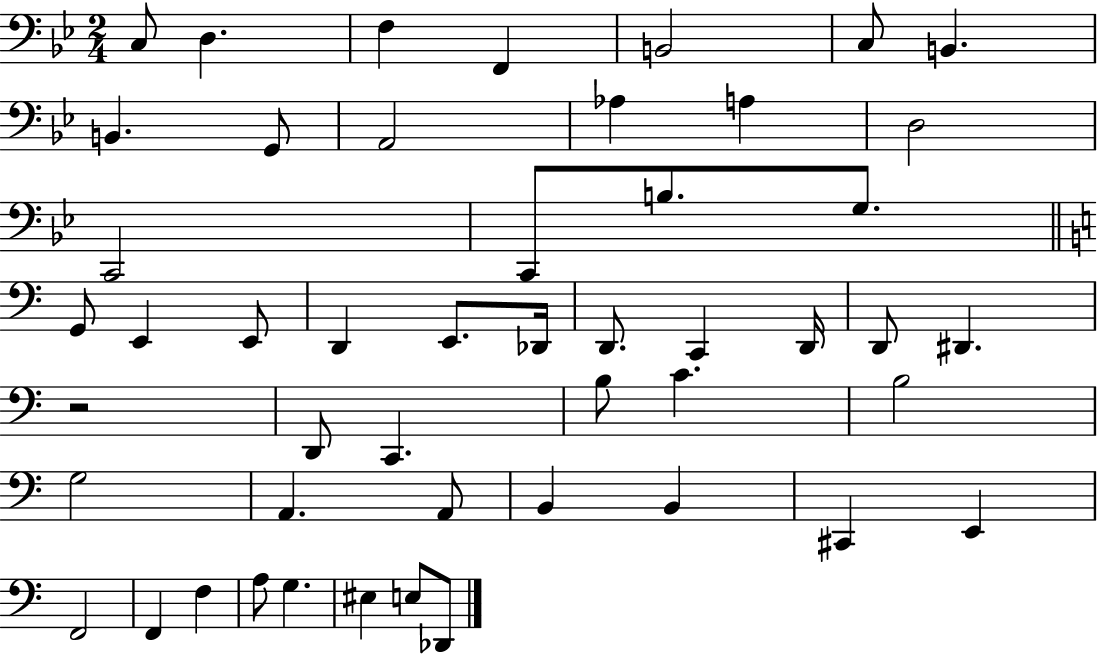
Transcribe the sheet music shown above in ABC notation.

X:1
T:
M:2/4
L:1/8
K:Bb clef=bass
C, D,3 | F,2 F,,2 | =B,,4 | C, =B,,3 |
=B,,3 G,, | A,,4 | _A,2 =A,2 | D,4 |
C,,4 | C,, =B,3/2 G,3/2 ||
K:C clef=bass
G,, E,,2 E,, | D,,2 E,,3/2 _D,,/2 | D,,3/2 C,,2 D,,/2 | D,, ^D,,3 |
z4 | D,, C,,3 | B, C3 | B,4 |
G,4 | A,,3 A,, | B,,2 B,,2 | ^C,,2 E,,2 |
F,,4 | F,,2 F,2 | A, G,3 | ^E,2 =E, _D,, |]